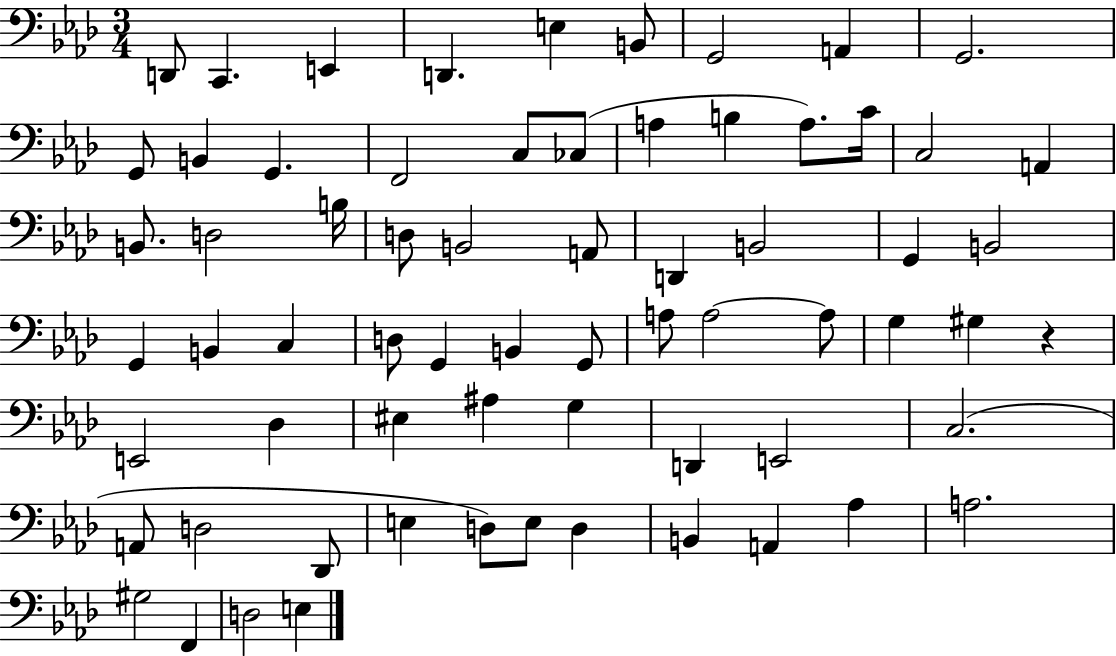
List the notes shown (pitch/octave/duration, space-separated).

D2/e C2/q. E2/q D2/q. E3/q B2/e G2/h A2/q G2/h. G2/e B2/q G2/q. F2/h C3/e Cb3/e A3/q B3/q A3/e. C4/s C3/h A2/q B2/e. D3/h B3/s D3/e B2/h A2/e D2/q B2/h G2/q B2/h G2/q B2/q C3/q D3/e G2/q B2/q G2/e A3/e A3/h A3/e G3/q G#3/q R/q E2/h Db3/q E#3/q A#3/q G3/q D2/q E2/h C3/h. A2/e D3/h Db2/e E3/q D3/e E3/e D3/q B2/q A2/q Ab3/q A3/h. G#3/h F2/q D3/h E3/q